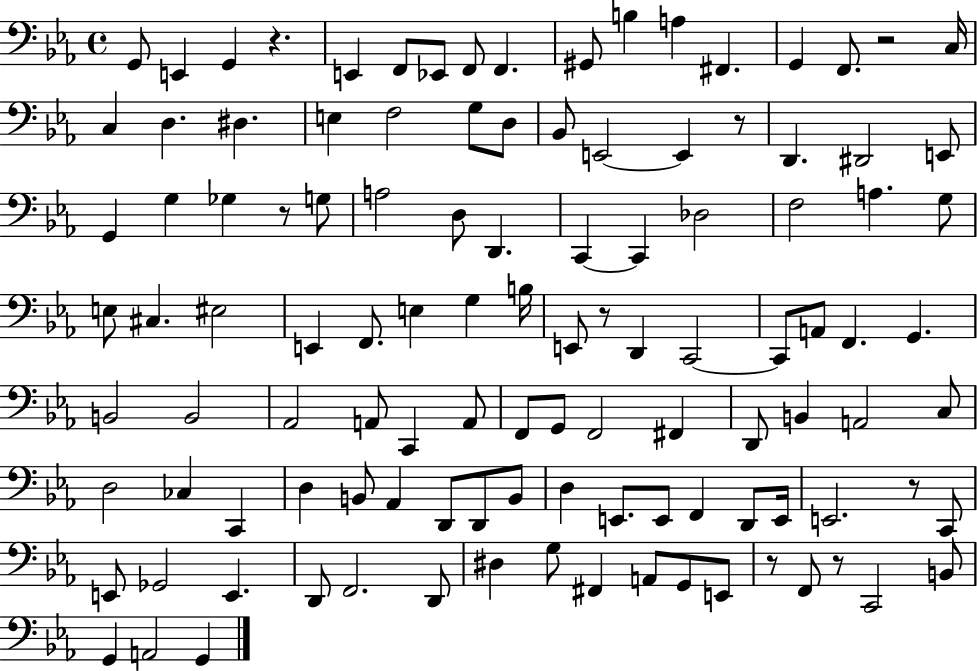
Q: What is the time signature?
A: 4/4